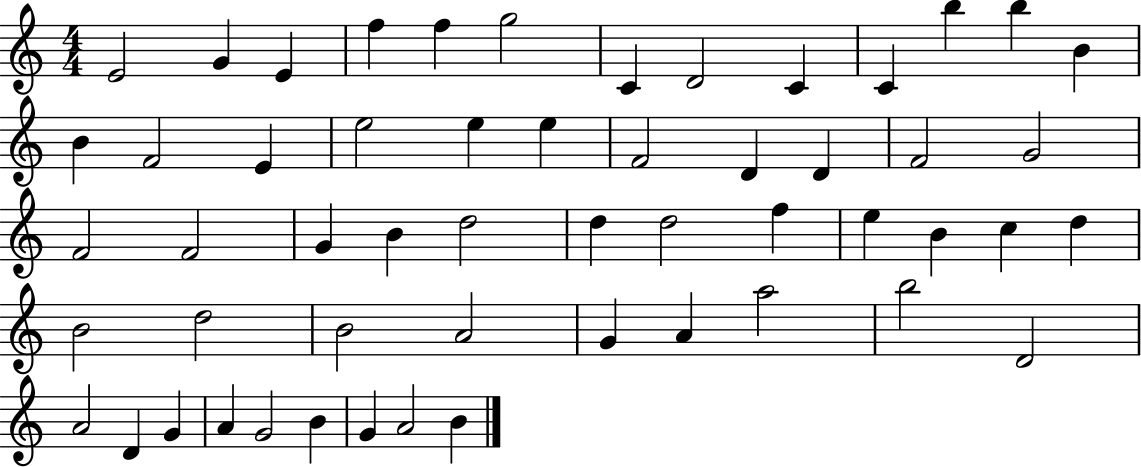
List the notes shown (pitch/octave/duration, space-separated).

E4/h G4/q E4/q F5/q F5/q G5/h C4/q D4/h C4/q C4/q B5/q B5/q B4/q B4/q F4/h E4/q E5/h E5/q E5/q F4/h D4/q D4/q F4/h G4/h F4/h F4/h G4/q B4/q D5/h D5/q D5/h F5/q E5/q B4/q C5/q D5/q B4/h D5/h B4/h A4/h G4/q A4/q A5/h B5/h D4/h A4/h D4/q G4/q A4/q G4/h B4/q G4/q A4/h B4/q